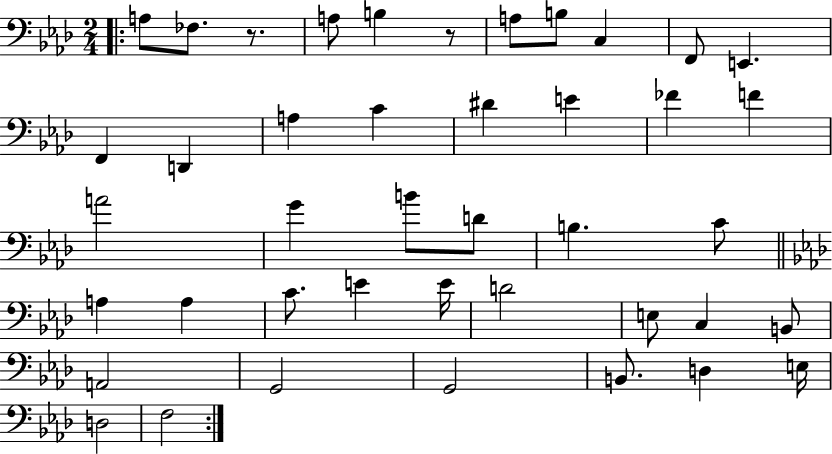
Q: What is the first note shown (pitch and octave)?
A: A3